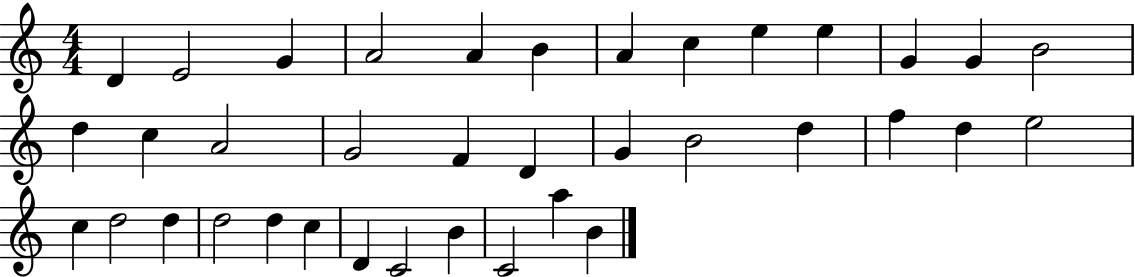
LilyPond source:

{
  \clef treble
  \numericTimeSignature
  \time 4/4
  \key c \major
  d'4 e'2 g'4 | a'2 a'4 b'4 | a'4 c''4 e''4 e''4 | g'4 g'4 b'2 | \break d''4 c''4 a'2 | g'2 f'4 d'4 | g'4 b'2 d''4 | f''4 d''4 e''2 | \break c''4 d''2 d''4 | d''2 d''4 c''4 | d'4 c'2 b'4 | c'2 a''4 b'4 | \break \bar "|."
}